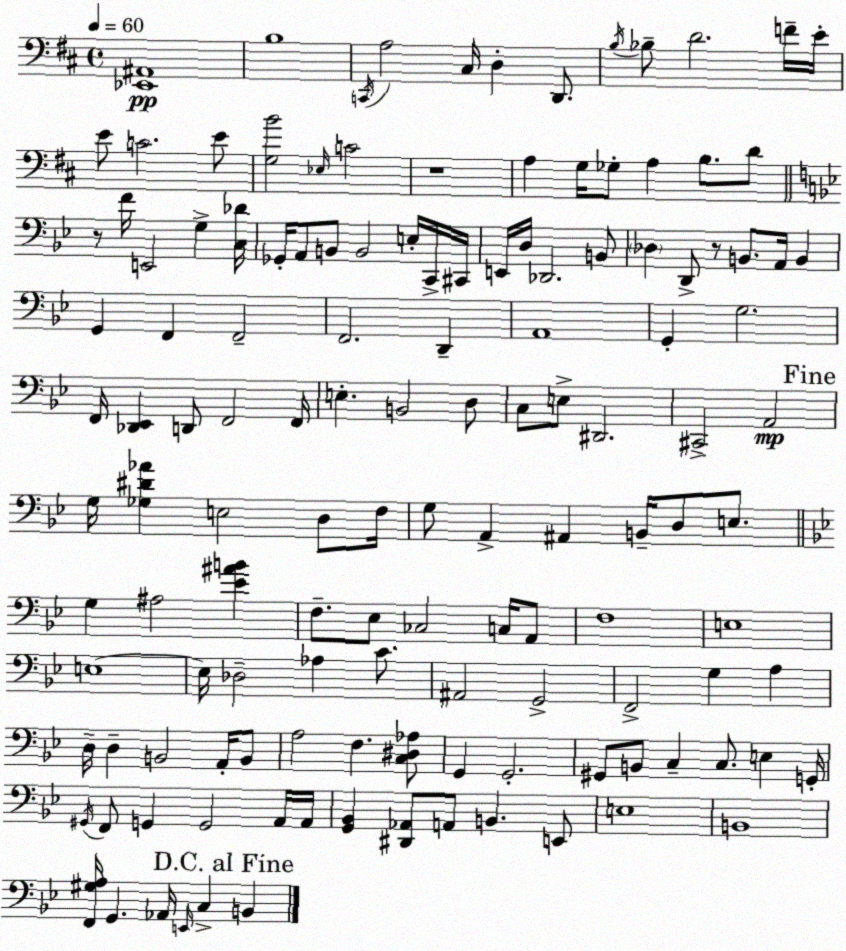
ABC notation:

X:1
T:
M:C
L:1/8
Q:1/4=60
K:D clef=bass
!pp![_E,,^A,,]8 | B,8 | {/=C,,/2} A,4 ^C,/2 .D,2 D,,3/2 | {/B,/2} !tenuto!_B, D6 !tenuto!=F/2 .E/2 |
E =C6 E | [G,B]4 {_E,/2} =C4 | z8 | A,2 G,/2 ._G, A,2 B,3/2 D ||
K:Bb clef=bass
z F/2 =E,,4 !accent!G,2 [C,_D]/2 | ._G,,/2 A,, =B,, =B,,4 .=E,/2 !accent!C,,/2 ^C,,/2 | =E,,/2 D,/2 _D,,6 =B,, | _D,2 !accent!=D,, z =B,,3/2 A,,/2 =B,,2 |
G,,2 F,,2 !tenuto!F,,4 | F,,6 !tenuto!D,,2 | A,,8 | .G,,2 G,6 |
F,,/2 [_D,,E,,]2 =D,, F,,4 F,,/2 | .=E,3 =B,,4 D, | C, !accent!=E, ^D,,6 | !accent!^C,,4 !mp!A,,4 "^Fine"|
G,/2 [_G,^D_A]2 =E,4 =D, F,/2 | G, !accent!A,,2 ^A,,2 !tenuto!=B,,/2 D, =E,3/2 ||
K:Bb clef=bass
G,2 ^A,4 [E^A=B]2 | !tenuto!F,3/2 E, _C,4 =C,/2 A,, | F,8 | =E,8 |
=E,8- | =E,/2 !tenuto!_D,4 _A,2 C3/2 | ^A,,4 !accent!G,,4 | !accent!F,,4 G,2 A,2 |
!tenuto!D,/2 !tenuto!D,2 =B,,4 .A,,/2 =B,, | A,4 F,3 [C,^D,_A,] | G,,2 .G,,6 | ^G,, =B,, !tenuto!C,2 C,3/2 =E,2 .=G,,/2 |
{/^G,,/2} F,, =G,,2 =G,,4 A,,/2 A,,/2 | [G,,B,,]2 [^D,,_A,,] =A,, =B,,3 =E,, | =E,8 | =B,,8 |
[F,,^G,A,]/2 =G,,3 _A,,/2 {=E,,/2} !accent!C,2 =B,,2 "^D.C. al Fine"|]